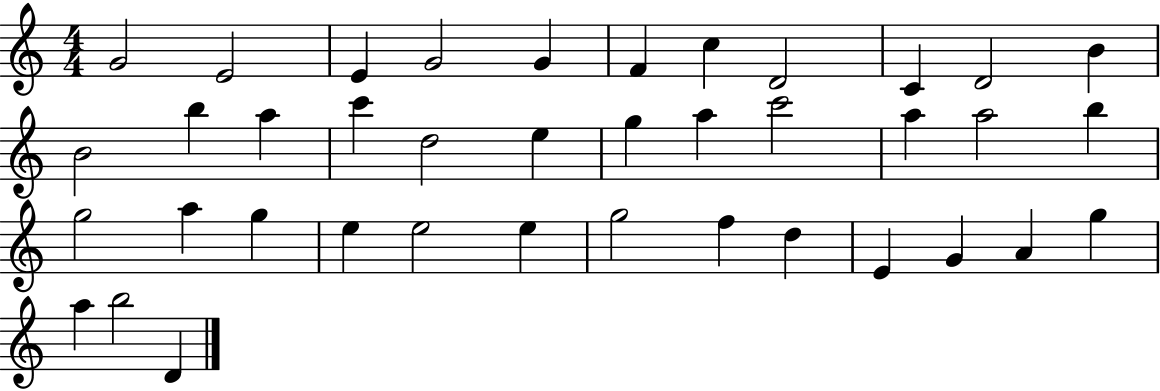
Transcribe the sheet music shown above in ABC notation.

X:1
T:
M:4/4
L:1/8
K:C
G4 E4 | E2 G4 G2 | F2 c2 D4 | C2 D4 B2 |
B4 b2 a2 | c'2 d4 e2 | g2 a2 c'4 | a2 a4 b2 |
g4 a2 g2 | e2 e4 e2 | g4 f2 d2 | E2 G2 A2 g2 |
a2 b4 D2 |]